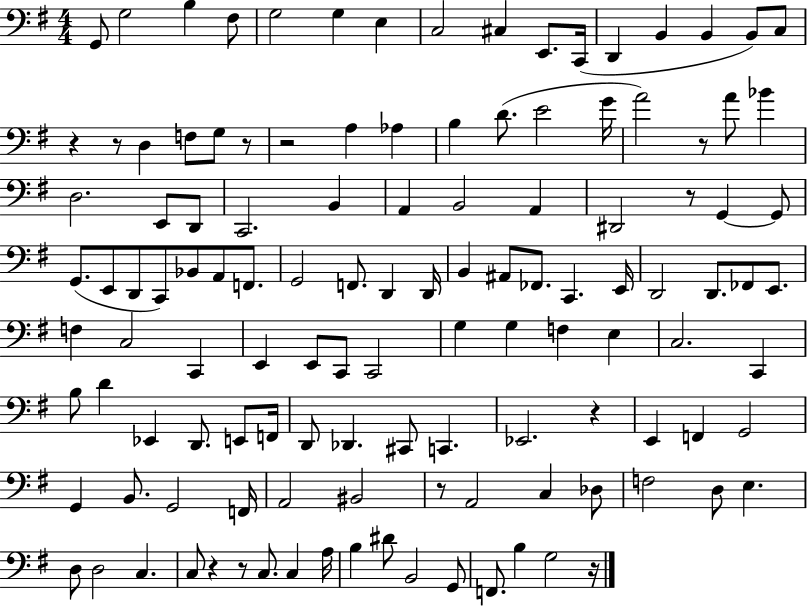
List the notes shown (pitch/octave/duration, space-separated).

G2/e G3/h B3/q F#3/e G3/h G3/q E3/q C3/h C#3/q E2/e. C2/s D2/q B2/q B2/q B2/e C3/e R/q R/e D3/q F3/e G3/e R/e R/h A3/q Ab3/q B3/q D4/e. E4/h G4/s A4/h R/e A4/e Bb4/q D3/h. E2/e D2/e C2/h. B2/q A2/q B2/h A2/q D#2/h R/e G2/q G2/e G2/e. E2/e D2/e C2/e Bb2/e A2/e F2/e. G2/h F2/e. D2/q D2/s B2/q A#2/e Fb2/e. C2/q. E2/s D2/h D2/e. Fb2/e E2/e. F3/q C3/h C2/q E2/q E2/e C2/e C2/h G3/q G3/q F3/q E3/q C3/h. C2/q B3/e D4/q Eb2/q D2/e. E2/e F2/s D2/e Db2/q. C#2/e C2/q. Eb2/h. R/q E2/q F2/q G2/h G2/q B2/e. G2/h F2/s A2/h B#2/h R/e A2/h C3/q Db3/e F3/h D3/e E3/q. D3/e D3/h C3/q. C3/e R/q R/e C3/e. C3/q A3/s B3/q D#4/e B2/h G2/e F2/e. B3/q G3/h R/s